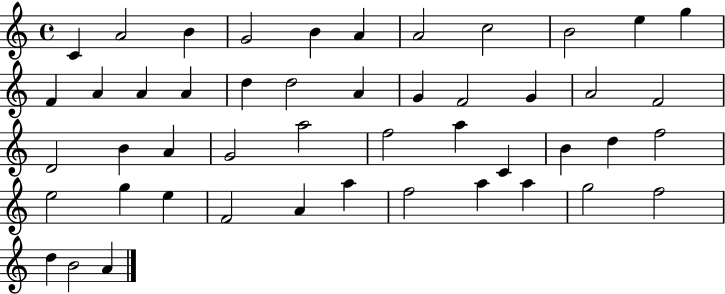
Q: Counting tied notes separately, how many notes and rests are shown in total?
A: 48